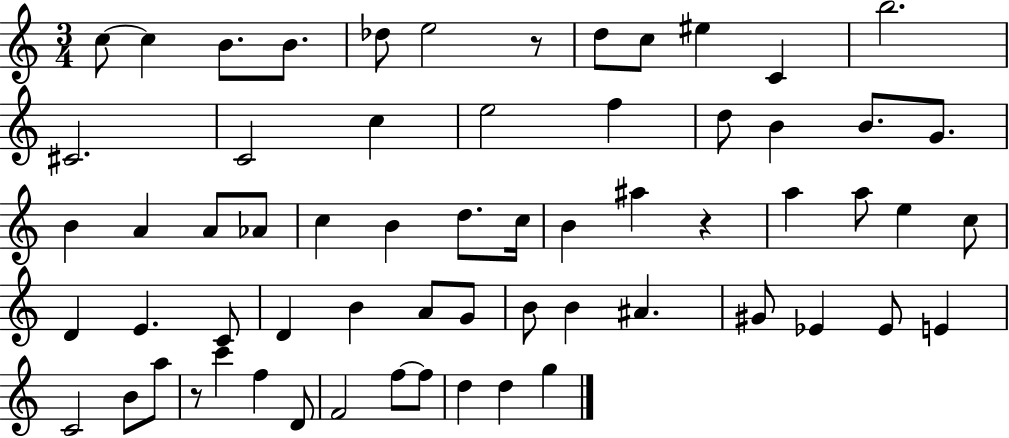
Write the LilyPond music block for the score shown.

{
  \clef treble
  \numericTimeSignature
  \time 3/4
  \key c \major
  c''8~ c''4 b'8. b'8. | des''8 e''2 r8 | d''8 c''8 eis''4 c'4 | b''2. | \break cis'2. | c'2 c''4 | e''2 f''4 | d''8 b'4 b'8. g'8. | \break b'4 a'4 a'8 aes'8 | c''4 b'4 d''8. c''16 | b'4 ais''4 r4 | a''4 a''8 e''4 c''8 | \break d'4 e'4. c'8 | d'4 b'4 a'8 g'8 | b'8 b'4 ais'4. | gis'8 ees'4 ees'8 e'4 | \break c'2 b'8 a''8 | r8 c'''4 f''4 d'8 | f'2 f''8~ f''8 | d''4 d''4 g''4 | \break \bar "|."
}